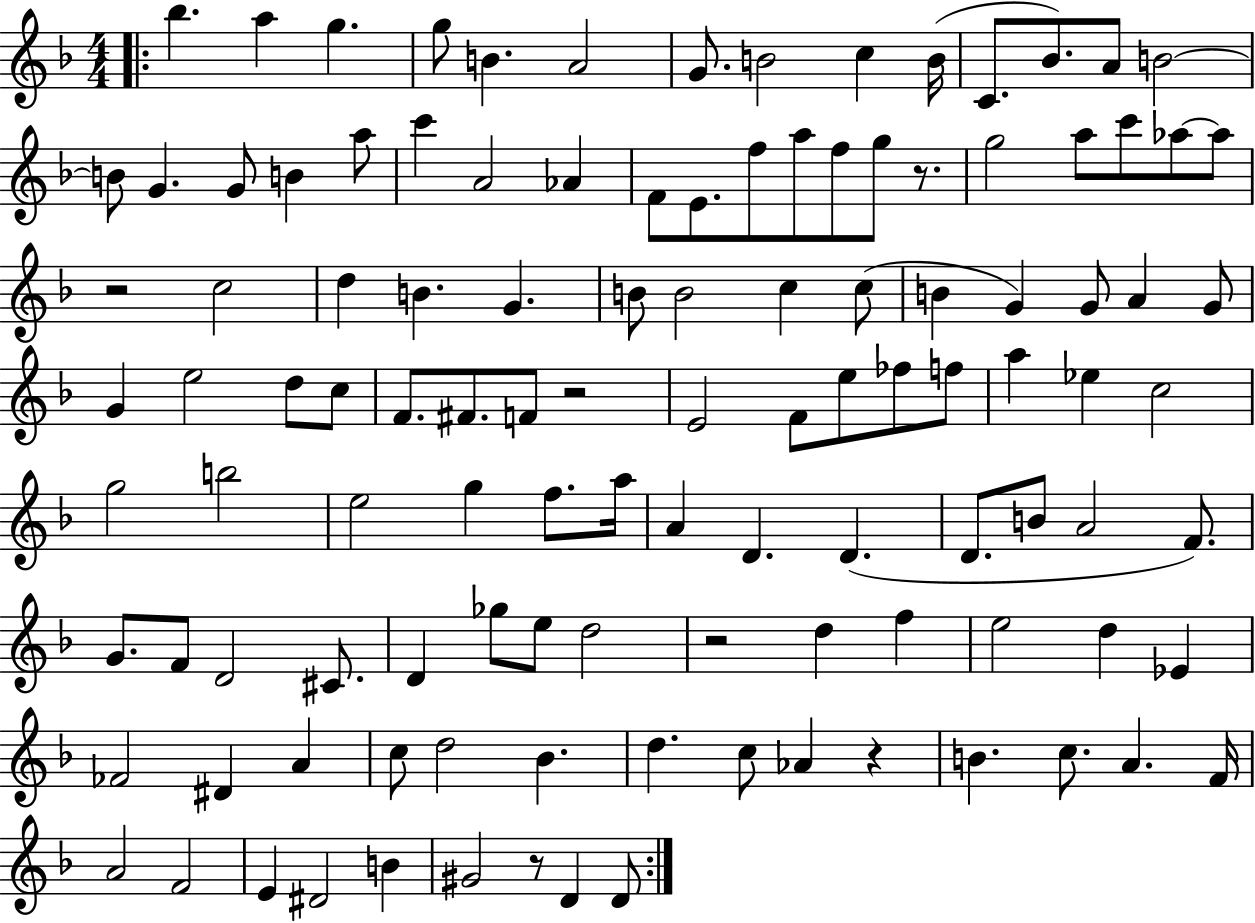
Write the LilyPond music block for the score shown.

{
  \clef treble
  \numericTimeSignature
  \time 4/4
  \key f \major
  \repeat volta 2 { \bar ".|:" bes''4. a''4 g''4. | g''8 b'4. a'2 | g'8. b'2 c''4 b'16( | c'8. bes'8.) a'8 b'2~ | \break b'8 g'4. g'8 b'4 a''8 | c'''4 a'2 aes'4 | f'8 e'8. f''8 a''8 f''8 g''8 r8. | g''2 a''8 c'''8 aes''8~ aes''8 | \break r2 c''2 | d''4 b'4. g'4. | b'8 b'2 c''4 c''8( | b'4 g'4) g'8 a'4 g'8 | \break g'4 e''2 d''8 c''8 | f'8. fis'8. f'8 r2 | e'2 f'8 e''8 fes''8 f''8 | a''4 ees''4 c''2 | \break g''2 b''2 | e''2 g''4 f''8. a''16 | a'4 d'4. d'4.( | d'8. b'8 a'2 f'8.) | \break g'8. f'8 d'2 cis'8. | d'4 ges''8 e''8 d''2 | r2 d''4 f''4 | e''2 d''4 ees'4 | \break fes'2 dis'4 a'4 | c''8 d''2 bes'4. | d''4. c''8 aes'4 r4 | b'4. c''8. a'4. f'16 | \break a'2 f'2 | e'4 dis'2 b'4 | gis'2 r8 d'4 d'8 | }
}